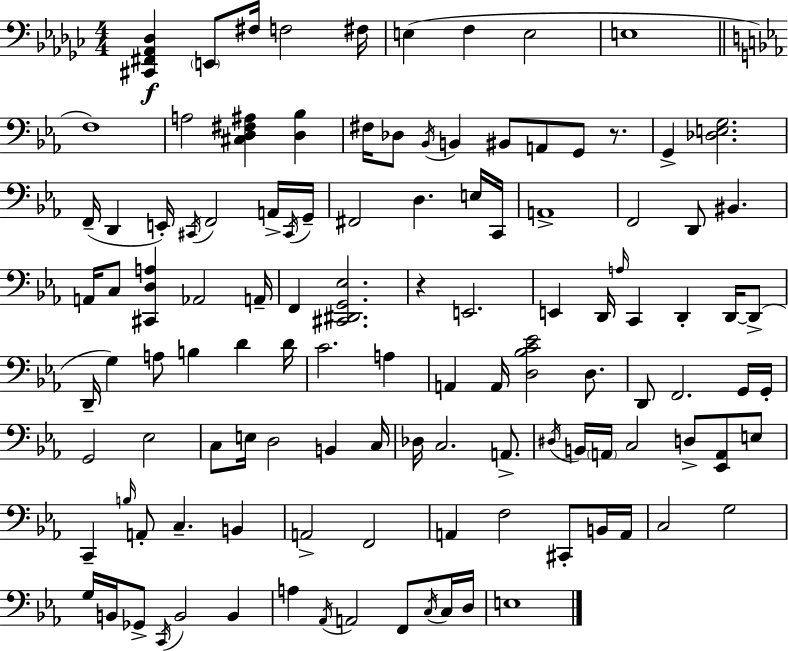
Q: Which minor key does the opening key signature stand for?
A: Eb minor